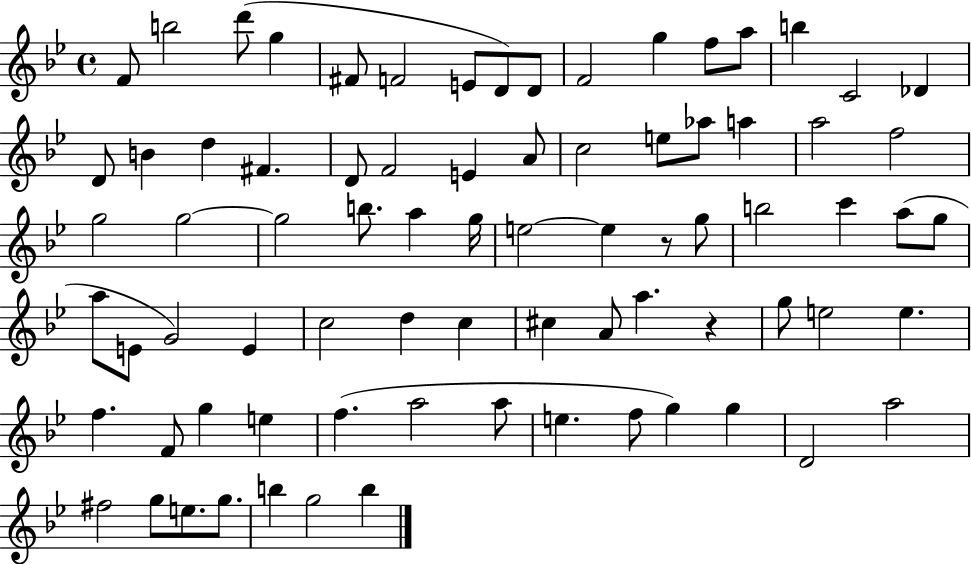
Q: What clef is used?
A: treble